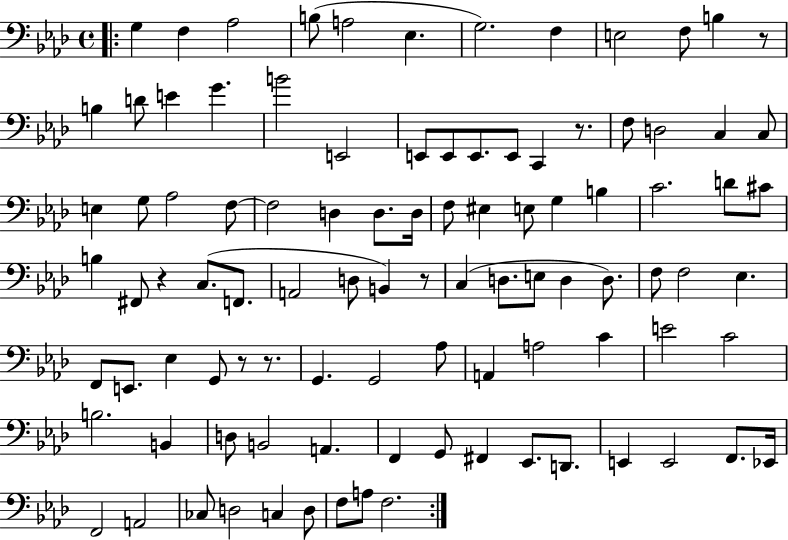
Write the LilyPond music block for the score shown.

{
  \clef bass
  \time 4/4
  \defaultTimeSignature
  \key aes \major
  \repeat volta 2 { \bar ".|:" g4 f4 aes2 | b8( a2 ees4. | g2.) f4 | e2 f8 b4 r8 | \break b4 d'8 e'4 g'4. | b'2 e,2 | e,8 e,8 e,8. e,8 c,4 r8. | f8 d2 c4 c8 | \break e4 g8 aes2 f8~ | f2 d4 d8. d16 | f8 eis4 e8 g4 b4 | c'2. d'8 cis'8 | \break b4 fis,8 r4 c8.( f,8. | a,2 d8 b,4) r8 | c4( d8. e8 d4 d8.) | f8 f2 ees4. | \break f,8 e,8. ees4 g,8 r8 r8. | g,4. g,2 aes8 | a,4 a2 c'4 | e'2 c'2 | \break b2. b,4 | d8 b,2 a,4. | f,4 g,8 fis,4 ees,8. d,8. | e,4 e,2 f,8. ees,16 | \break f,2 a,2 | ces8 d2 c4 d8 | f8 a8 f2. | }
}